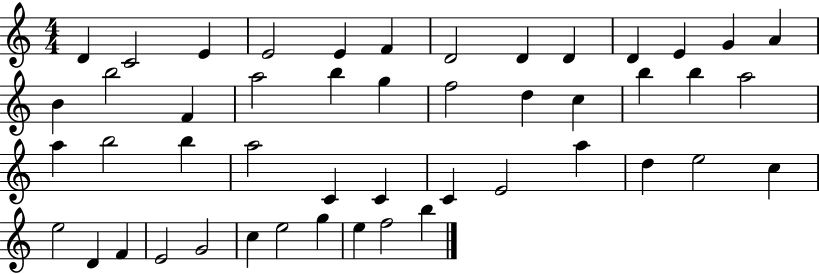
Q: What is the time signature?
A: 4/4